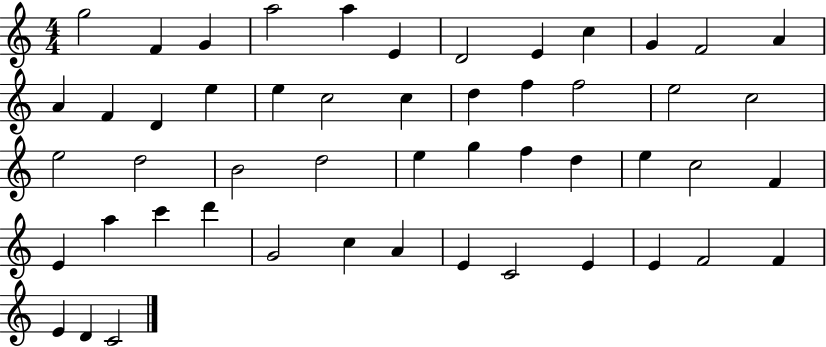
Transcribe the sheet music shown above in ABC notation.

X:1
T:
M:4/4
L:1/8
K:C
g4 F2 G2 | a4 a2 E2 | D4 E2 c2 | G2 F4 A2 |
A2 F2 D2 e2 | e2 c4 c2 | d2 f2 f4 | e4 c4 |
e4 d4 | B4 d4 | e2 g2 f2 d2 | e2 c4 F2 |
E2 a2 c'2 d'2 | G4 c2 A2 | E2 C4 E2 | E2 F4 F2 |
E2 D2 C4 |]